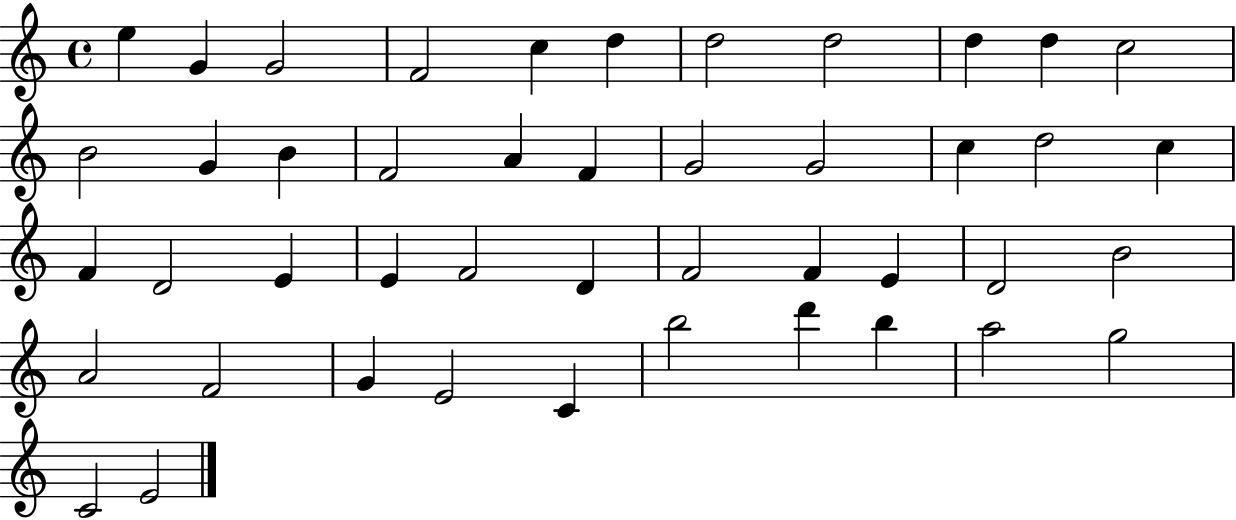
{
  \clef treble
  \time 4/4
  \defaultTimeSignature
  \key c \major
  e''4 g'4 g'2 | f'2 c''4 d''4 | d''2 d''2 | d''4 d''4 c''2 | \break b'2 g'4 b'4 | f'2 a'4 f'4 | g'2 g'2 | c''4 d''2 c''4 | \break f'4 d'2 e'4 | e'4 f'2 d'4 | f'2 f'4 e'4 | d'2 b'2 | \break a'2 f'2 | g'4 e'2 c'4 | b''2 d'''4 b''4 | a''2 g''2 | \break c'2 e'2 | \bar "|."
}